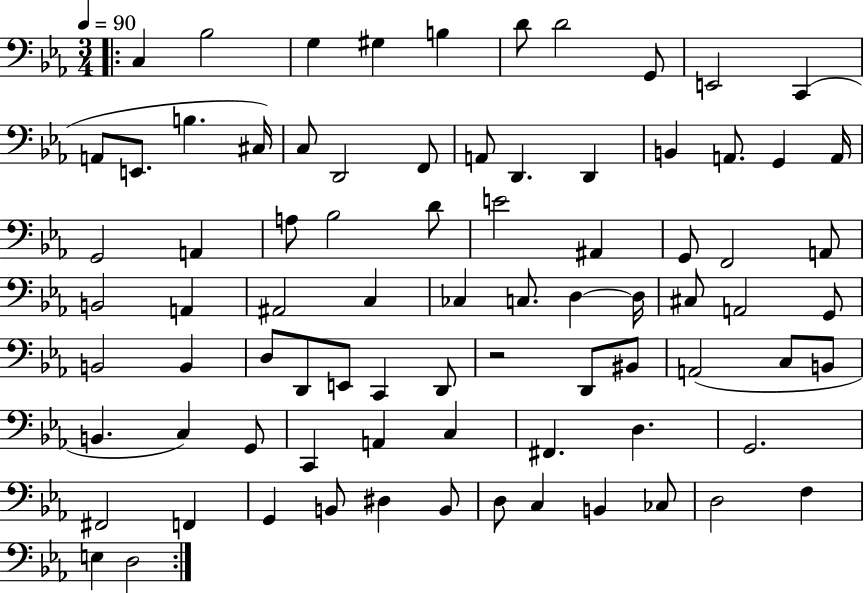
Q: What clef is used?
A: bass